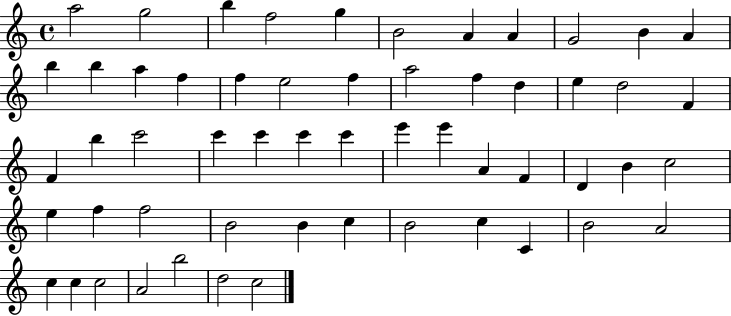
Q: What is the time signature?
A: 4/4